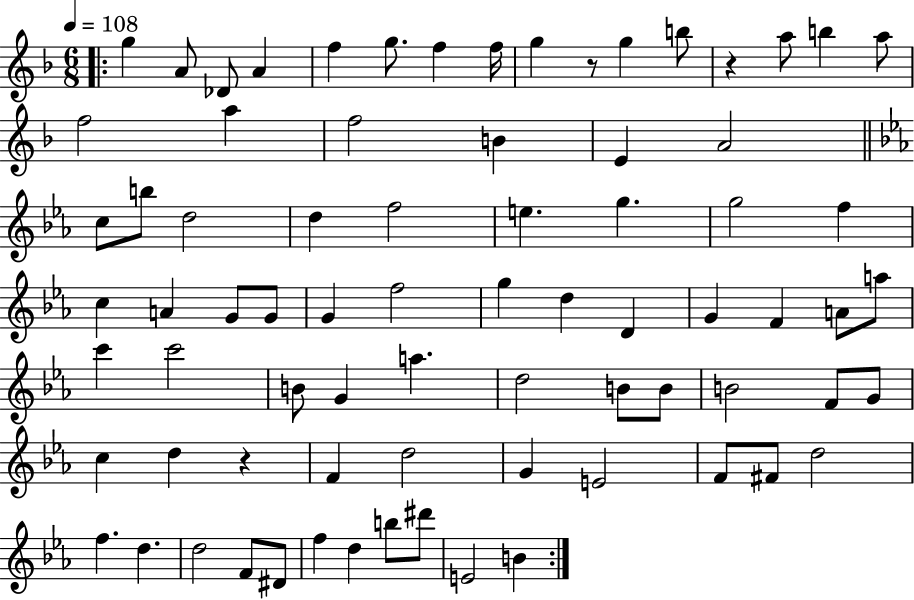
G5/q A4/e Db4/e A4/q F5/q G5/e. F5/q F5/s G5/q R/e G5/q B5/e R/q A5/e B5/q A5/e F5/h A5/q F5/h B4/q E4/q A4/h C5/e B5/e D5/h D5/q F5/h E5/q. G5/q. G5/h F5/q C5/q A4/q G4/e G4/e G4/q F5/h G5/q D5/q D4/q G4/q F4/q A4/e A5/e C6/q C6/h B4/e G4/q A5/q. D5/h B4/e B4/e B4/h F4/e G4/e C5/q D5/q R/q F4/q D5/h G4/q E4/h F4/e F#4/e D5/h F5/q. D5/q. D5/h F4/e D#4/e F5/q D5/q B5/e D#6/e E4/h B4/q